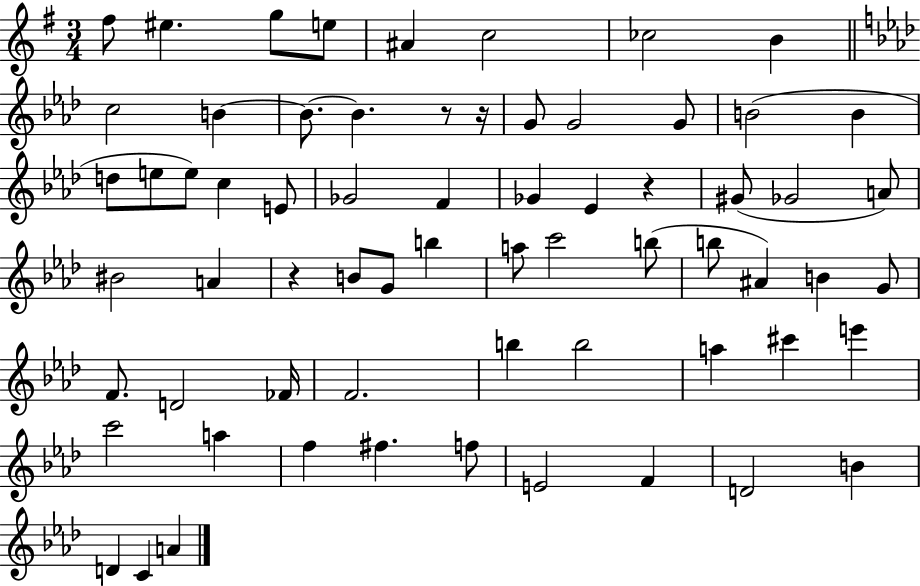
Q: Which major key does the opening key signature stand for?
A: G major